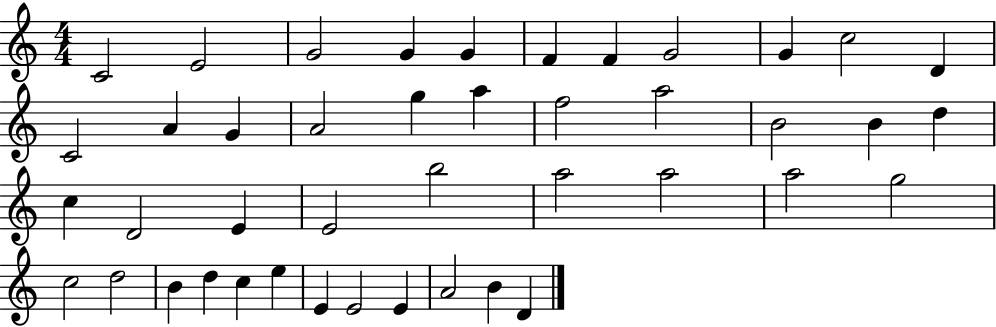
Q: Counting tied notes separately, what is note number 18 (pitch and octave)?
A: F5